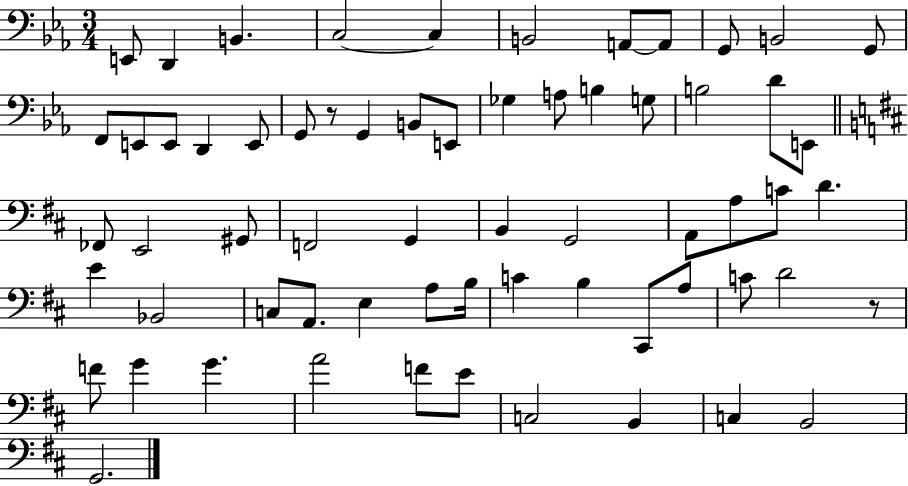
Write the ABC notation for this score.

X:1
T:
M:3/4
L:1/8
K:Eb clef=bass
=E,, D,,2 =B,,3 | C,4- C,2 | =B,,4 =A,,- =A,, | G,, =B,,4 G,, |
F,, =E,, =E,, D,,2 =E,, | G,, z G,,2 =B,, =E,, | _G,2 =A, =B,2 =G, | =B,4 D =E,, ||
K:D clef=bass
_F,, E,,4 ^G,, | =F,,4 G,,2 | B,,2 G,,4 | A,, A, =C D3 |
E2 _B,,4 | =C, A,,3/2 E,2 A, B,/2 | =C2 B,2 ^C,, A, | =C D4 z |
=F G2 G3 | A4 =F E | =C,4 B,,2 | =C,2 B,,4 |
G,,6 |]